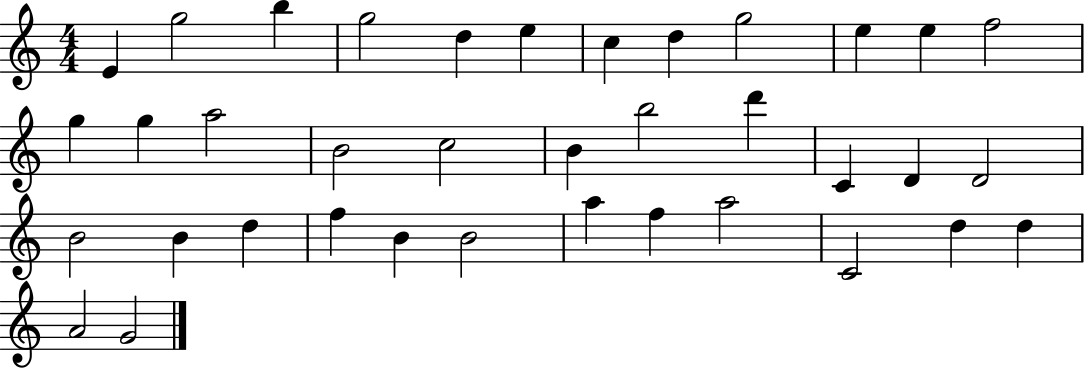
X:1
T:
M:4/4
L:1/8
K:C
E2 g4 b2 | g4 d2 e2 | c2 d2 g4 | e2 e2 f4 |
g2 g2 a4 | B4 c4 | B2 b4 d'2 | C2 D2 D4 |
B4 B2 d2 | f2 B2 B4 | a2 f2 a4 | C4 d2 d2 |
A4 G4 |]